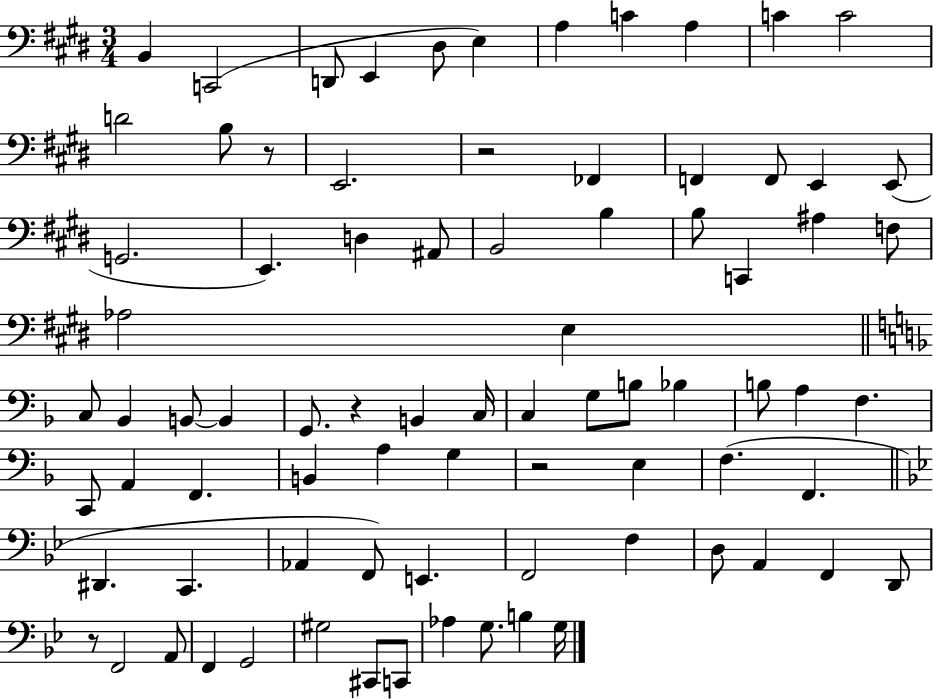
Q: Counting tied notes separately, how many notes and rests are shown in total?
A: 81